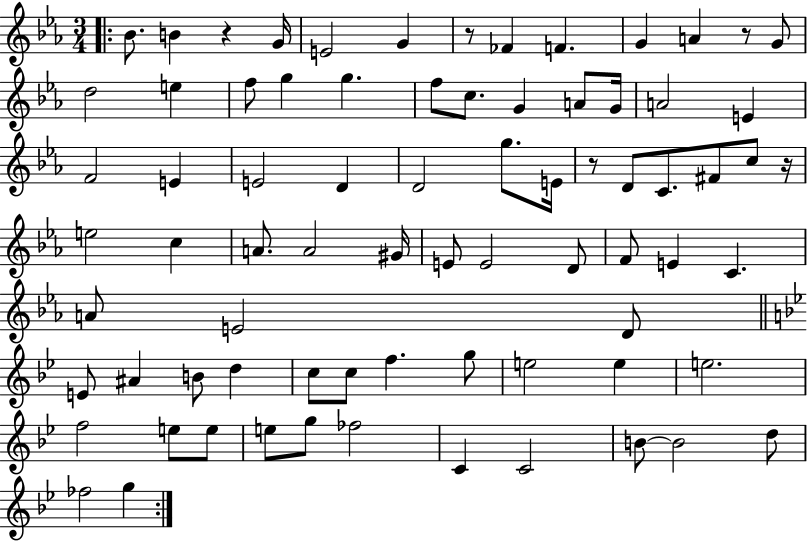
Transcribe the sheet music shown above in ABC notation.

X:1
T:
M:3/4
L:1/8
K:Eb
|: B3/2 =B2 z2 G/2 | =E4 G2 | z _F2 =F3 | G2 =A2 z G |
d4 =e2 | f g2 g3 | f c3/2 G2 =A G/2 | =A4 =E2 |
F4 =E2 | =E4 D2 | D4 g3/2 =E/2 | z D C3/2 ^F c z/2 |
=e4 c2 | =A3/2 =A4 ^G/2 | =E =E4 D | F =E2 C3 |
=A =E4 D ||
K:Bb
=E ^A2 =B d2 | c c f3 g | =e4 =e2 | =e6 |
f4 =e =e | =e g _f4 | C2 C4 | =B- =B4 d |
_f4 g2 :|